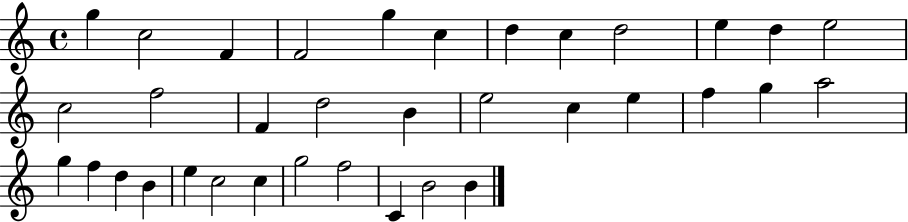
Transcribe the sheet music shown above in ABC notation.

X:1
T:
M:C
L:1/8
K:C
g2 c4 F2 | F4 g2 c2 | d2 c2 d4 | e2 d2 e4 |
c4 f4 | F2 d4 B2 | e4 c2 e2 | f2 g2 a4 |
g2 f2 d2 B2 | e2 c4 c2 | g4 f4 | C2 B4 B2 |]